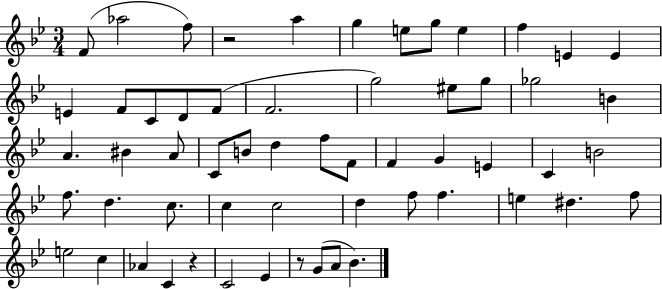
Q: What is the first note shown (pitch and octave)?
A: F4